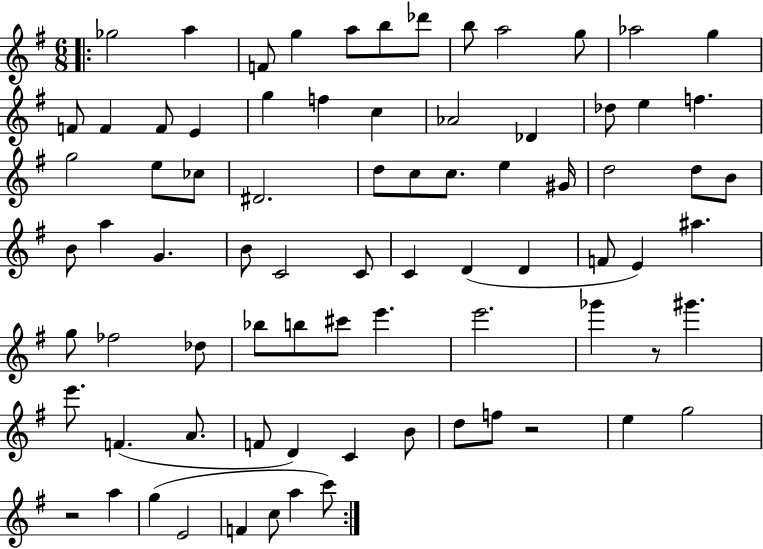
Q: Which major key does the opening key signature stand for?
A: G major